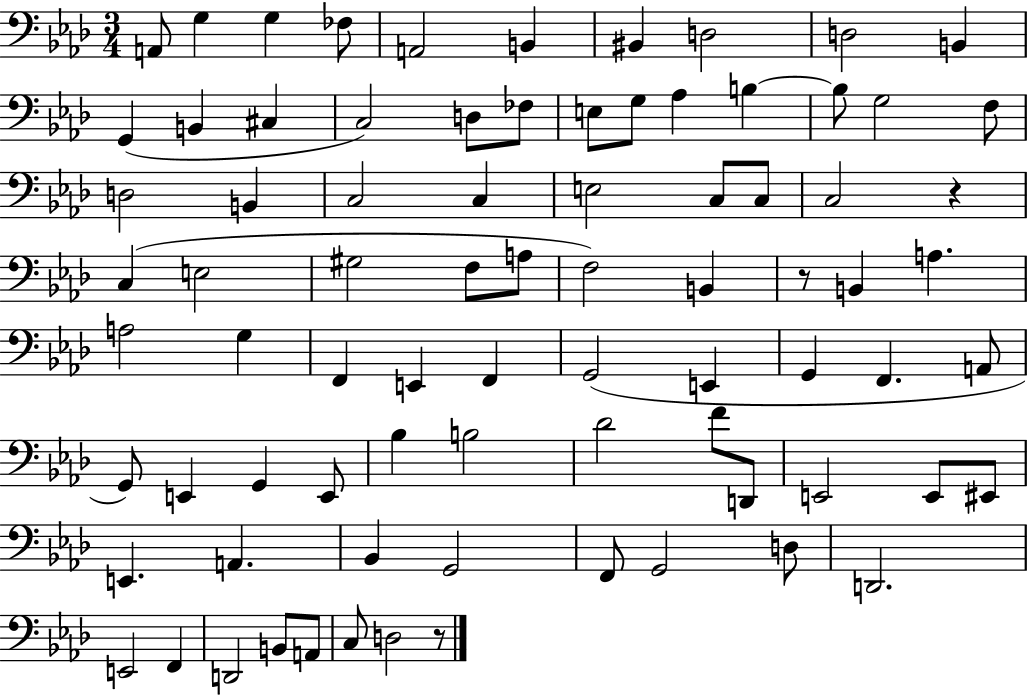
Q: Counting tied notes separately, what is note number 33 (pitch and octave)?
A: E3